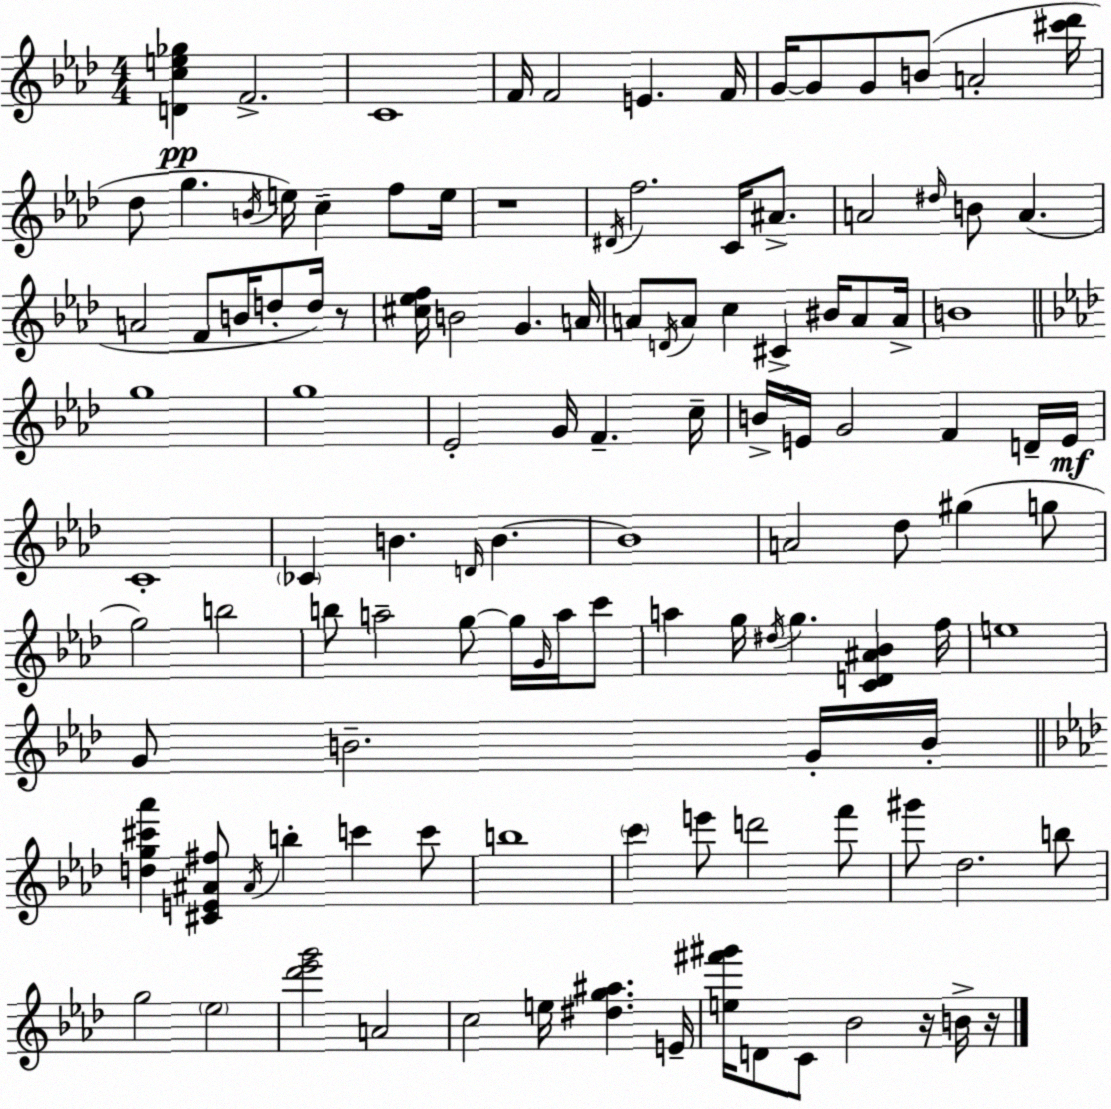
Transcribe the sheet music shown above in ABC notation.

X:1
T:
M:4/4
L:1/8
K:Fm
!pp![=Dc=e_g]2 !accent!F6 | C8 | F/2 F4 =E3 F/2 | G/2- G G (=B .=A4 [^c'd']/2 |
d g3 {/=B/2} =e/2) !tenuto!c2 f =e/2 | z8 | {/^D/2} f6 C/2 !accent!^A3/2 | =A4 {^d/2} =B (=A3 |
=A4 F =B/2 .=d =d/2) z | [^cef]/2 =B4 G3 =A/2 | =A {/=D/2} =A c2 !accent!^C2 ^B/2 =A !accent!=A/2 | =B8 ||
K:Ab
g8 | g8 | .E4 G/2 !tenuto!F3 !tenuto!c/2 | !accent!=B/2 =E/2 G4 F2 !tenuto!=D/2 !mf!=E/2 |
.C8 | _C2 =B3 {=D/2} =B3- | =B8 | =A4 d (^g2 =g |
g4) =b4 | =b !tenuto!=a4 g- g/2 {G/2} =a/2 c' | =a2 g/2 {/^d/2} g3 [C=D^AB]2 f/2 | =e8 |
G !tenuto!=B6 .G/2 .=B/2 ||
K:Fm
[=dg^c'a']2 [^C=E^A^f] {/^A/2} .=b2 =c'2 =c' | =b8 | c'2 =e' =d'4 f' | ^g' d6 =b |
g4 e4 | [d'e'g']4 =A4 | c4 =e/2 [^dg^a]3 !tenuto!=E/2 | [=e^f'^g']/2 =D C B4 z/2 !accent!=B/2 z/2 |]